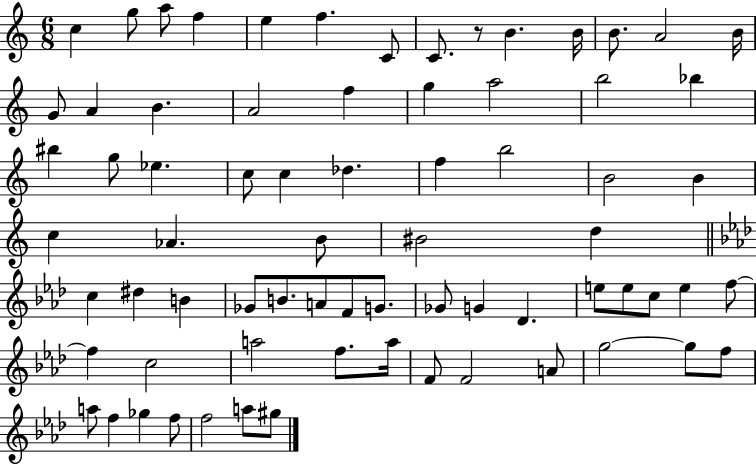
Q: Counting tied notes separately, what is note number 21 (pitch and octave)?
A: B5